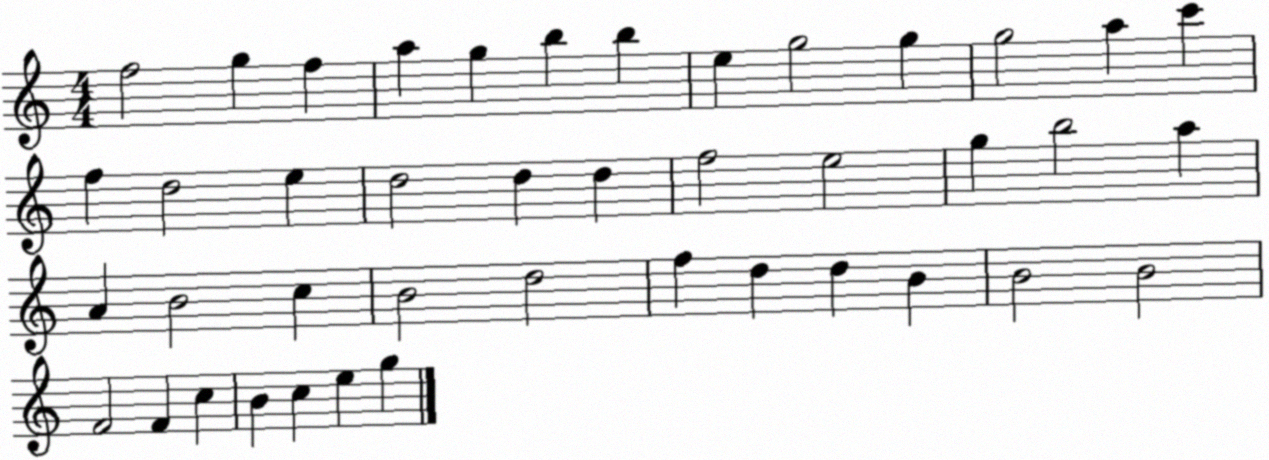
X:1
T:
M:4/4
L:1/8
K:C
f4 g2 f2 | a2 g2 b2 b2 | e2 g4 g2 | g4 a2 c'2 |
f2 d4 e2 | d4 d2 d2 | f4 e4 | g2 b4 a2 |
A2 B4 c2 | B4 d4 | f2 d2 d2 B2 | B4 B4 |
F4 F2 c2 | B2 c2 e2 g2 |]